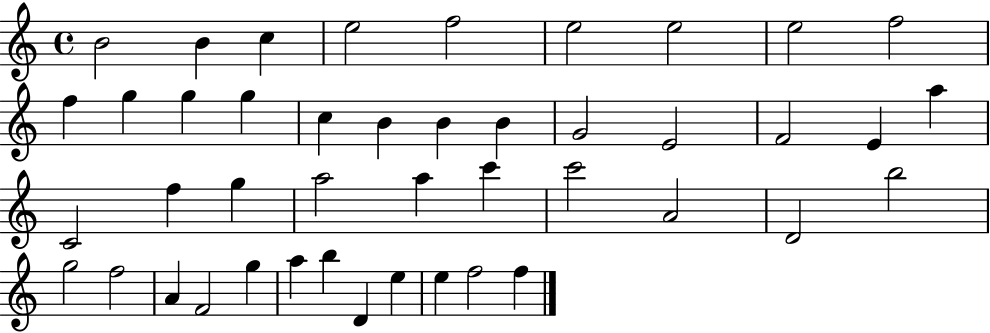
{
  \clef treble
  \time 4/4
  \defaultTimeSignature
  \key c \major
  b'2 b'4 c''4 | e''2 f''2 | e''2 e''2 | e''2 f''2 | \break f''4 g''4 g''4 g''4 | c''4 b'4 b'4 b'4 | g'2 e'2 | f'2 e'4 a''4 | \break c'2 f''4 g''4 | a''2 a''4 c'''4 | c'''2 a'2 | d'2 b''2 | \break g''2 f''2 | a'4 f'2 g''4 | a''4 b''4 d'4 e''4 | e''4 f''2 f''4 | \break \bar "|."
}